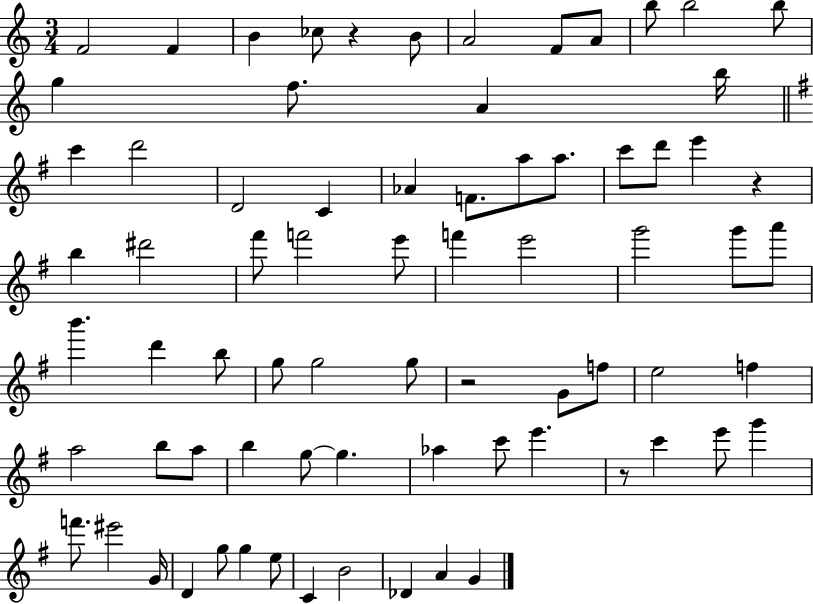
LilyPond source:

{
  \clef treble
  \numericTimeSignature
  \time 3/4
  \key c \major
  f'2 f'4 | b'4 ces''8 r4 b'8 | a'2 f'8 a'8 | b''8 b''2 b''8 | \break g''4 f''8. a'4 b''16 | \bar "||" \break \key e \minor c'''4 d'''2 | d'2 c'4 | aes'4 f'8. a''8 a''8. | c'''8 d'''8 e'''4 r4 | \break b''4 dis'''2 | fis'''8 f'''2 e'''8 | f'''4 e'''2 | g'''2 g'''8 a'''8 | \break b'''4. d'''4 b''8 | g''8 g''2 g''8 | r2 g'8 f''8 | e''2 f''4 | \break a''2 b''8 a''8 | b''4 g''8~ g''4. | aes''4 c'''8 e'''4. | r8 c'''4 e'''8 g'''4 | \break f'''8. eis'''2 g'16 | d'4 g''8 g''4 e''8 | c'4 b'2 | des'4 a'4 g'4 | \break \bar "|."
}